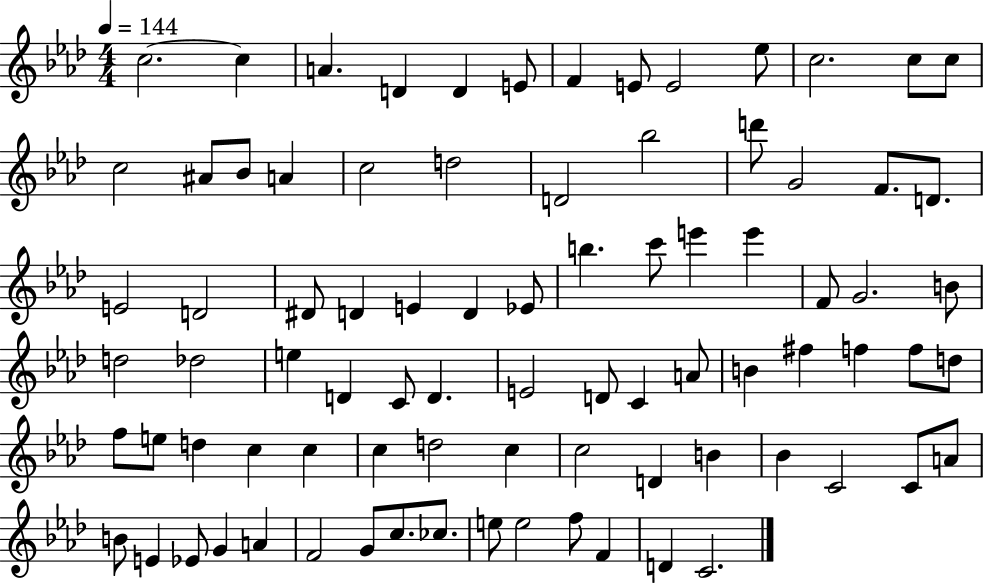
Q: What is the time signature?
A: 4/4